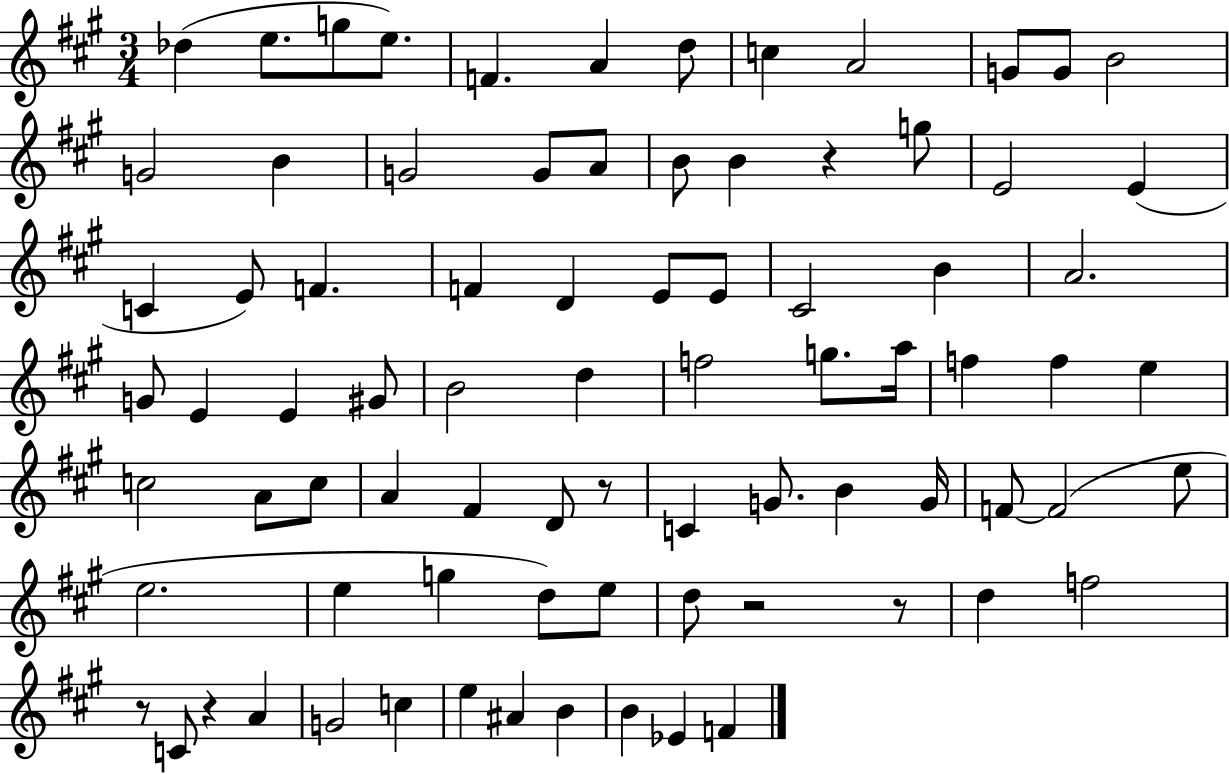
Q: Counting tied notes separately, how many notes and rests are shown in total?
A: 81